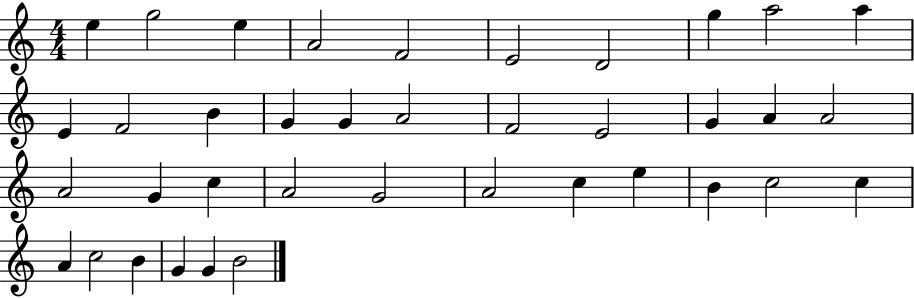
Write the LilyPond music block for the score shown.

{
  \clef treble
  \numericTimeSignature
  \time 4/4
  \key c \major
  e''4 g''2 e''4 | a'2 f'2 | e'2 d'2 | g''4 a''2 a''4 | \break e'4 f'2 b'4 | g'4 g'4 a'2 | f'2 e'2 | g'4 a'4 a'2 | \break a'2 g'4 c''4 | a'2 g'2 | a'2 c''4 e''4 | b'4 c''2 c''4 | \break a'4 c''2 b'4 | g'4 g'4 b'2 | \bar "|."
}